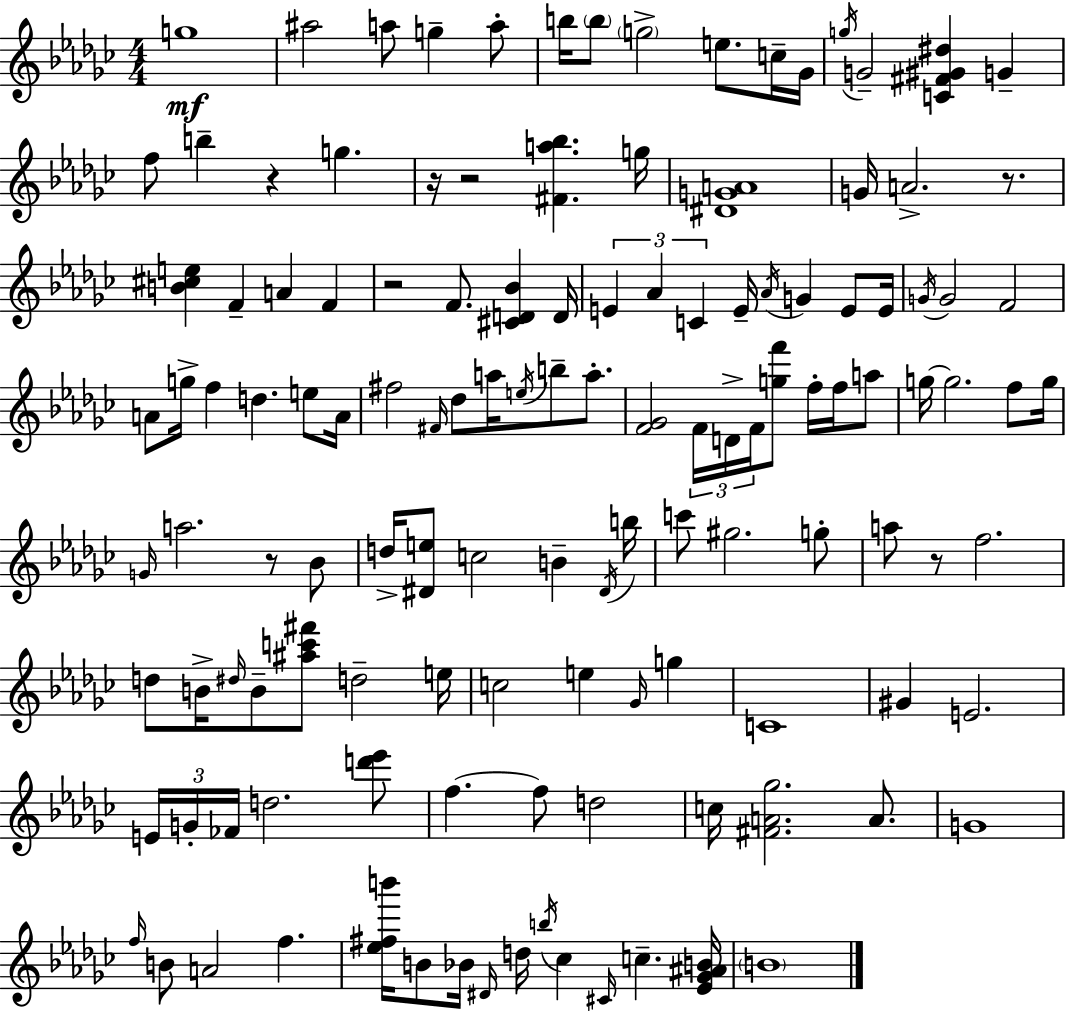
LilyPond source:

{
  \clef treble
  \numericTimeSignature
  \time 4/4
  \key ees \minor
  g''1\mf | ais''2 a''8 g''4-- a''8-. | b''16 \parenthesize b''8 \parenthesize g''2-> e''8. c''16-- ges'16 | \acciaccatura { g''16 } g'2-- <c' fis' gis' dis''>4 g'4-- | \break f''8 b''4-- r4 g''4. | r16 r2 <fis' a'' bes''>4. g''16 | <dis' g' a'>1 | g'16 a'2.-> r8. | \break <b' cis'' e''>4 f'4-- a'4 f'4 | r2 f'8. <cis' d' bes'>4 d'16 | \tuplet 3/2 { e'4 aes'4 c'4 } e'16-- \acciaccatura { aes'16 } g'4 e'8 e'16 | \acciaccatura { g'16 } g'2 f'2 | \break a'8 g''16-> f''4 d''4. e''8 a'16 | fis''2 \grace { fis'16 } des''8 a''16 \acciaccatura { e''16 } b''8-- a''8.-. | <f' ges'>2 \tuplet 3/2 { f'16 d'16-> f'16 } <g'' f'''>8 f''16-. f''16 a''8 | g''16~ g''2. f''8 g''16 | \break \grace { g'16 } a''2. r8 bes'8 | d''16-> <dis' e''>8 c''2 b'4-- \acciaccatura { dis'16 } b''16 | c'''8 gis''2. g''8-. | a''8 r8 f''2. | \break d''8 b'16-> \grace { dis''16 } b'8-- <ais'' c''' fis'''>8 d''2-- e''16 | c''2 e''4 \grace { ges'16 } g''4 | c'1 | gis'4 e'2. | \break \tuplet 3/2 { e'16 g'16-. fes'16 } d''2. <d''' ees'''>8 | f''4.~ f''8 d''2 | c''16 <fis' a' ges''>2. a'8. | g'1 | \break \grace { f''16 } b'8 a'2 f''4. | <ees'' fis'' b'''>16 b'8 bes'16 \grace { dis'16 } d''16 \acciaccatura { b''16 } ces''4 \grace { cis'16 } c''4.-- <ees' ges' ais' b'>16 | \parenthesize b'1 | \bar "|."
}